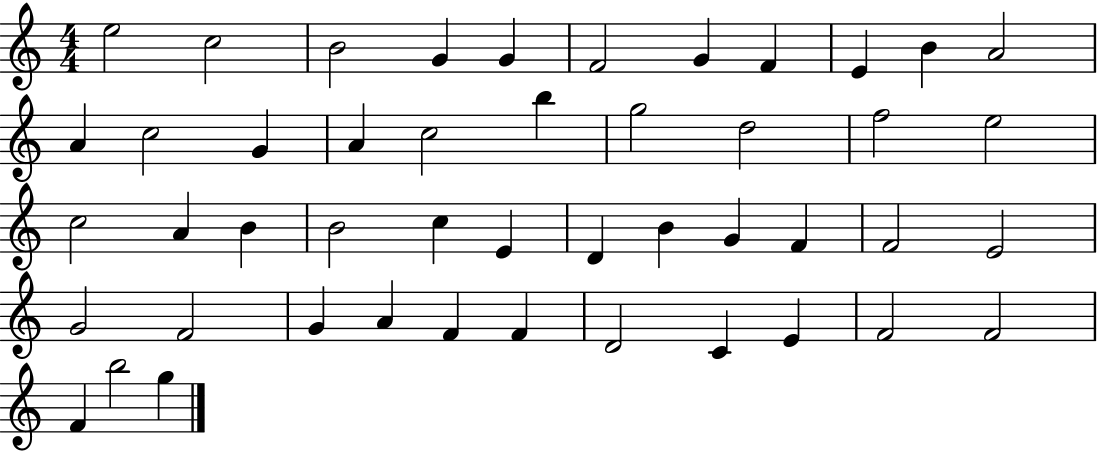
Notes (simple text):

E5/h C5/h B4/h G4/q G4/q F4/h G4/q F4/q E4/q B4/q A4/h A4/q C5/h G4/q A4/q C5/h B5/q G5/h D5/h F5/h E5/h C5/h A4/q B4/q B4/h C5/q E4/q D4/q B4/q G4/q F4/q F4/h E4/h G4/h F4/h G4/q A4/q F4/q F4/q D4/h C4/q E4/q F4/h F4/h F4/q B5/h G5/q